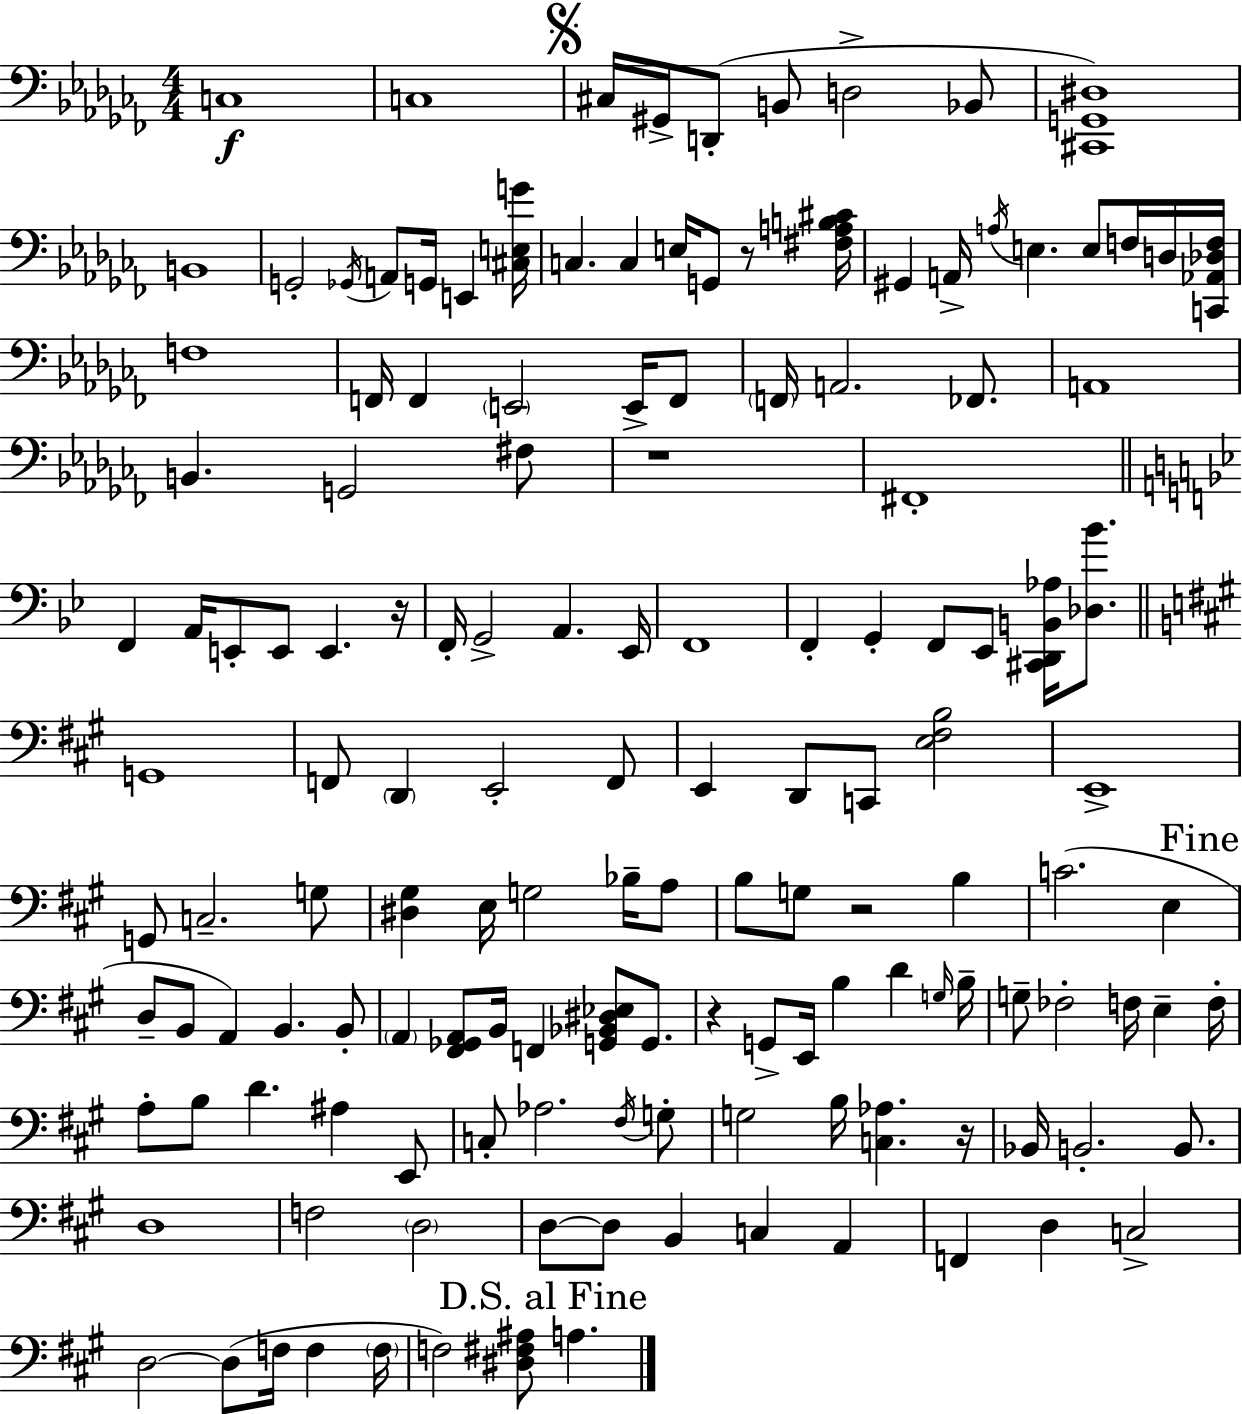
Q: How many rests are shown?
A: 6